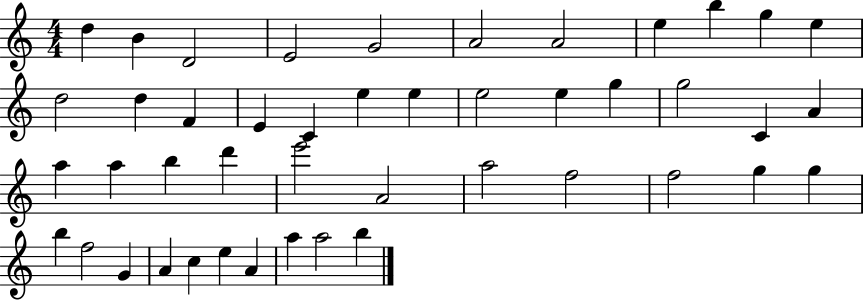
X:1
T:
M:4/4
L:1/8
K:C
d2 B2 D4 | E4 G4 | A4 A4 | e2 b2 g2 e2 |
d4 d2 F2 | E2 C2 e2 e2 | e4 e2 g2 | g4 C2 A2 |
a2 a2 b2 d'2 | e'4 A4 | a4 f4 | f4 g2 g2 |
b2 f4 G2 | A2 c2 e2 A2 | a2 a4 b2 |]